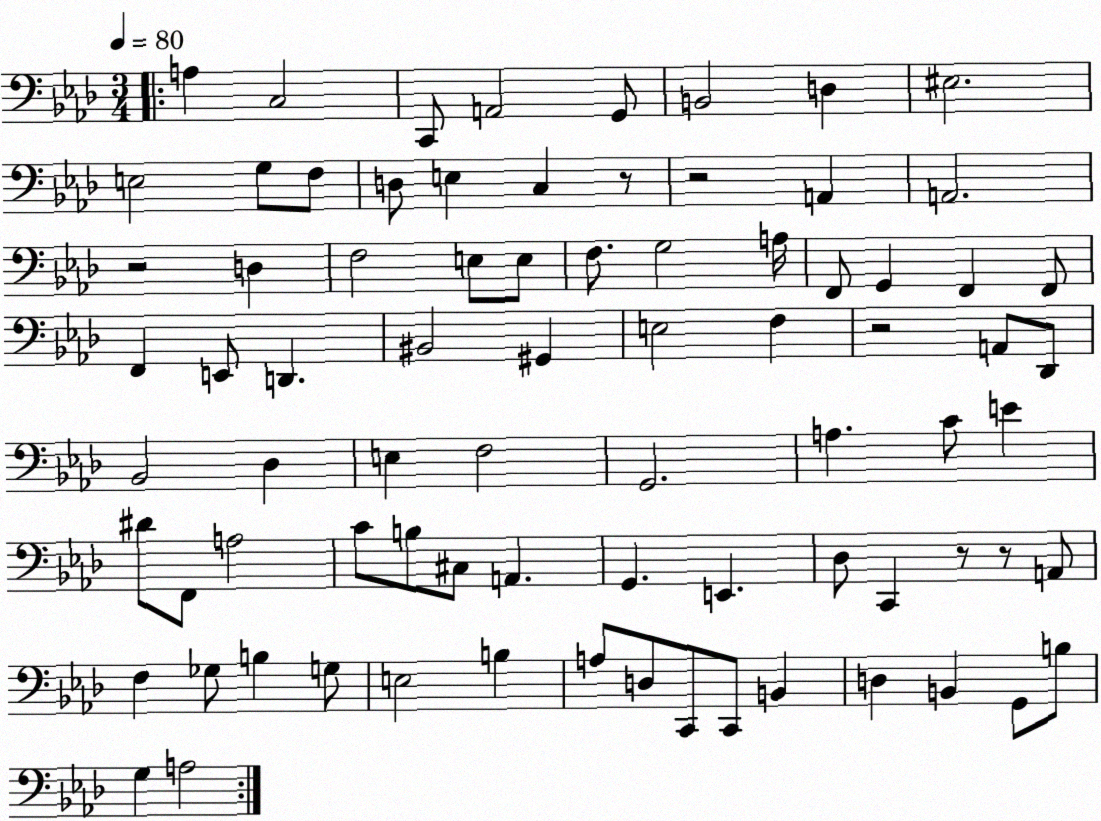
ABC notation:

X:1
T:
M:3/4
L:1/8
Q:1/4=80
K:Ab clef=bass
|: =A,2 C,4 | C,, =A,,4 G,, | =B,,4 =D,2 | ^E,6 |
=E,4 G, F, | =D, =E,2 C,2 z | z4 =A,,2 | =A,,6 |
z4 =D,2 | F,4 =E, =E, | F,3/2 G,4 =A,/2 | F,, G,,2 F,,2 F,, |
F,,2 =E,, =D,,3 | ^B,,4 ^G,,2 | =E,4 F,2 | z4 =A,, D,, |
B,,4 D,2 | =E,2 F,4 | G,,6 | =A,3 C =E2 |
^D F,, =A,4 | C =B, ^C, =A,,3 | G,,3 =E,,3 | D, C,,2 z z =A,, |
F,2 _G, =B,2 =G, | =E,4 =B,2 | =A, =D, C,, C,, =B,,2 | =D,2 =B,,2 G,, =B, |
G,2 =A,4 :|